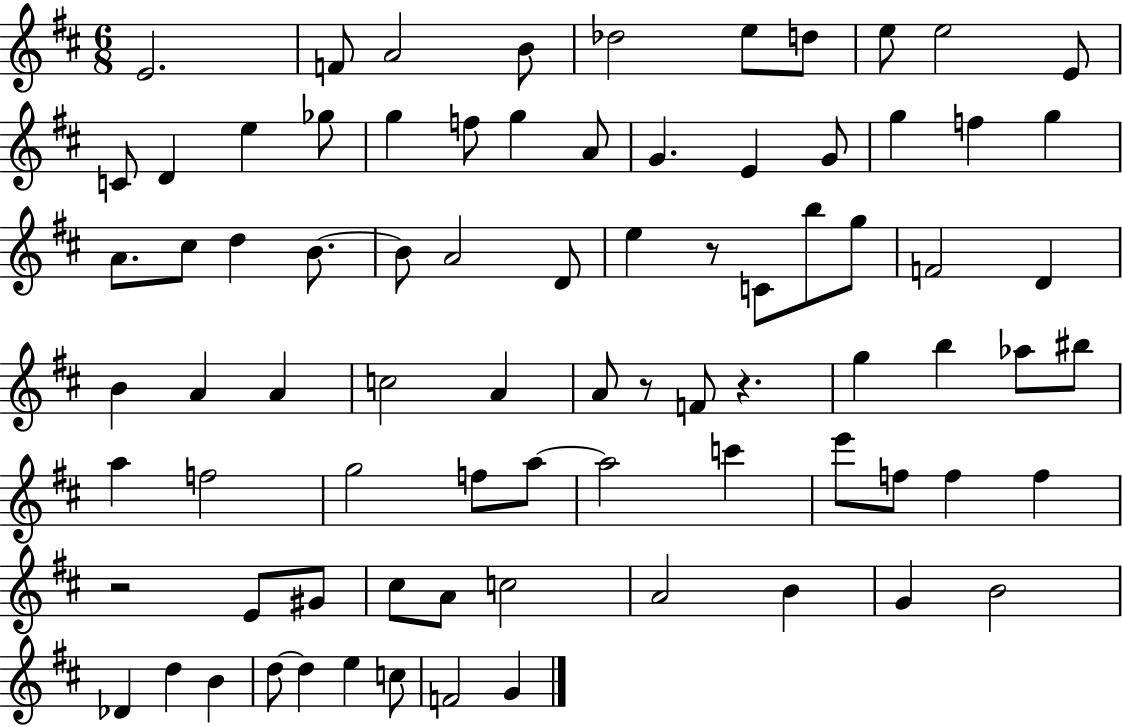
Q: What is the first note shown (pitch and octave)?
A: E4